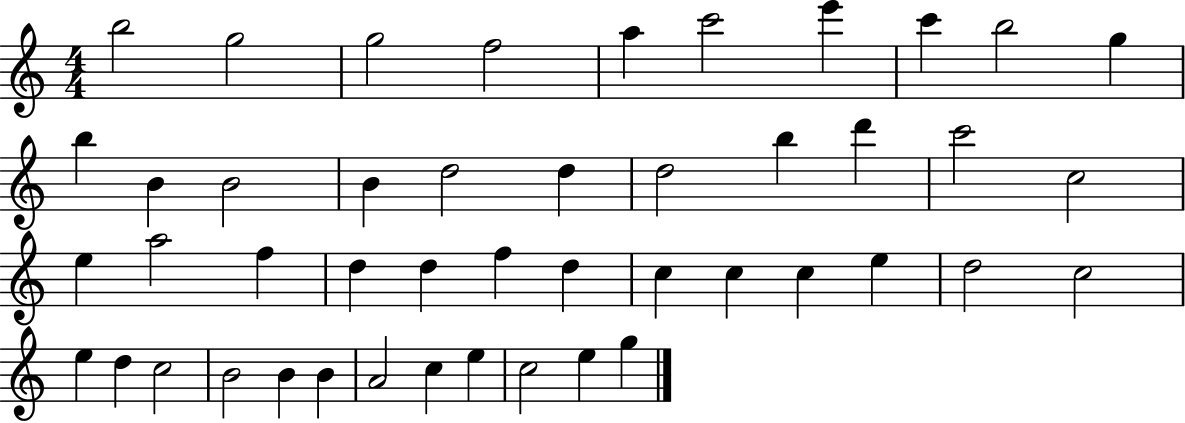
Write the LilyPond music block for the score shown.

{
  \clef treble
  \numericTimeSignature
  \time 4/4
  \key c \major
  b''2 g''2 | g''2 f''2 | a''4 c'''2 e'''4 | c'''4 b''2 g''4 | \break b''4 b'4 b'2 | b'4 d''2 d''4 | d''2 b''4 d'''4 | c'''2 c''2 | \break e''4 a''2 f''4 | d''4 d''4 f''4 d''4 | c''4 c''4 c''4 e''4 | d''2 c''2 | \break e''4 d''4 c''2 | b'2 b'4 b'4 | a'2 c''4 e''4 | c''2 e''4 g''4 | \break \bar "|."
}